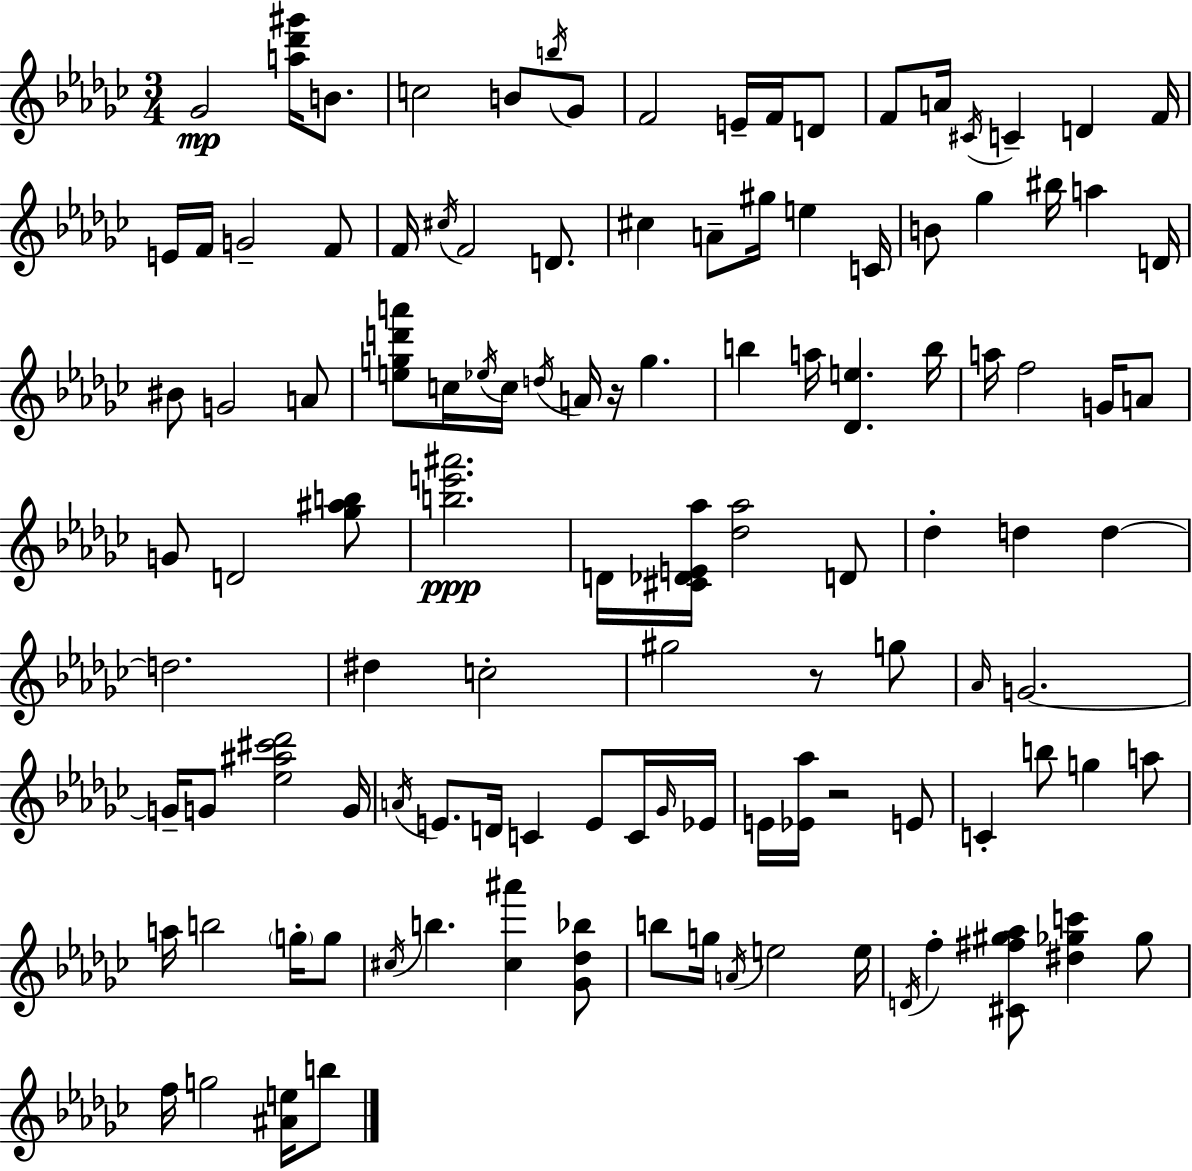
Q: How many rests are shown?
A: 3